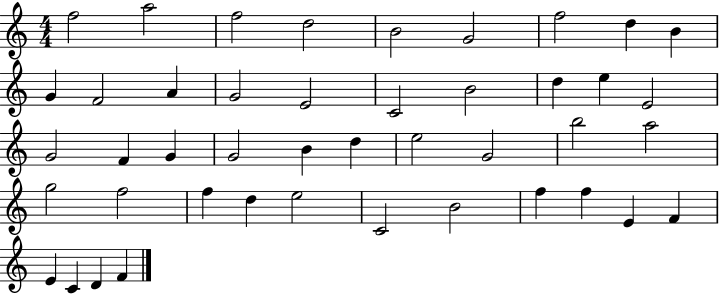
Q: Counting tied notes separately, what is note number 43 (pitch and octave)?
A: D4